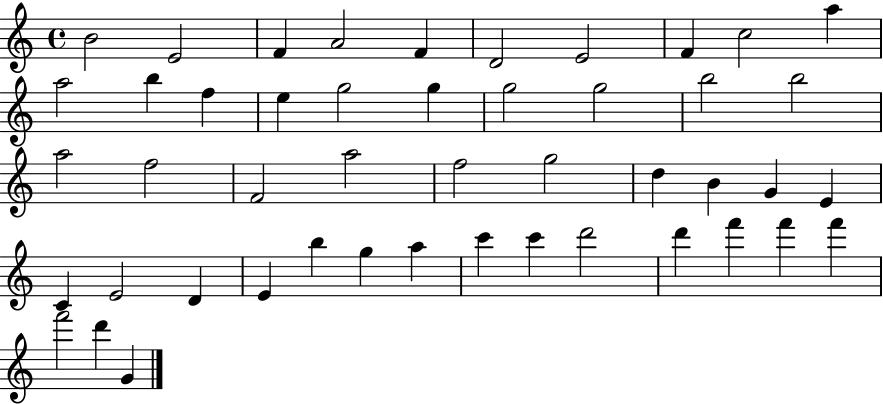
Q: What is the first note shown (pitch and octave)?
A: B4